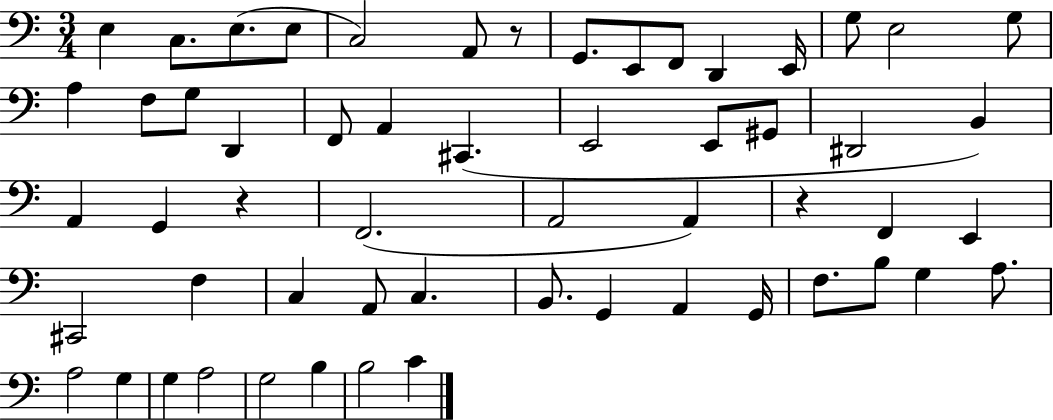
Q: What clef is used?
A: bass